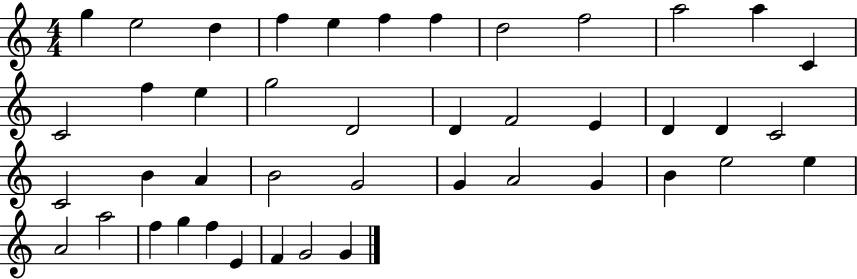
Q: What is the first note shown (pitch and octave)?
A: G5